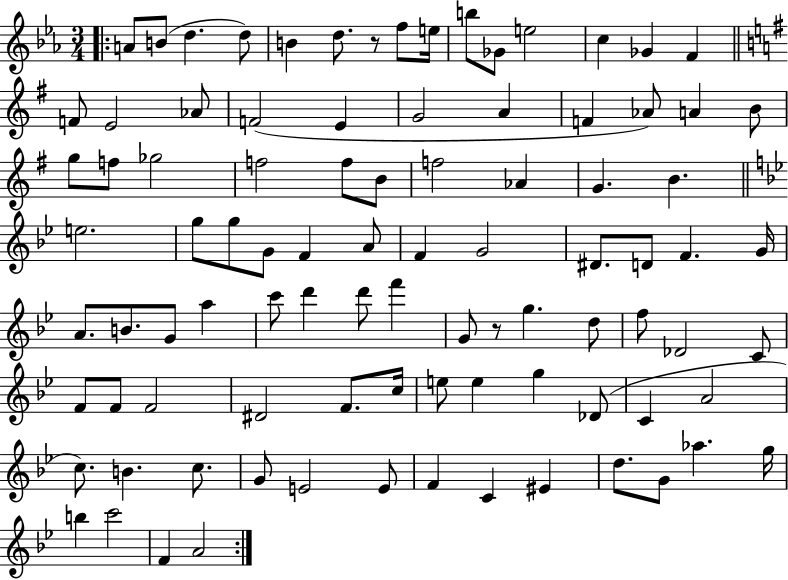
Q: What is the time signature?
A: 3/4